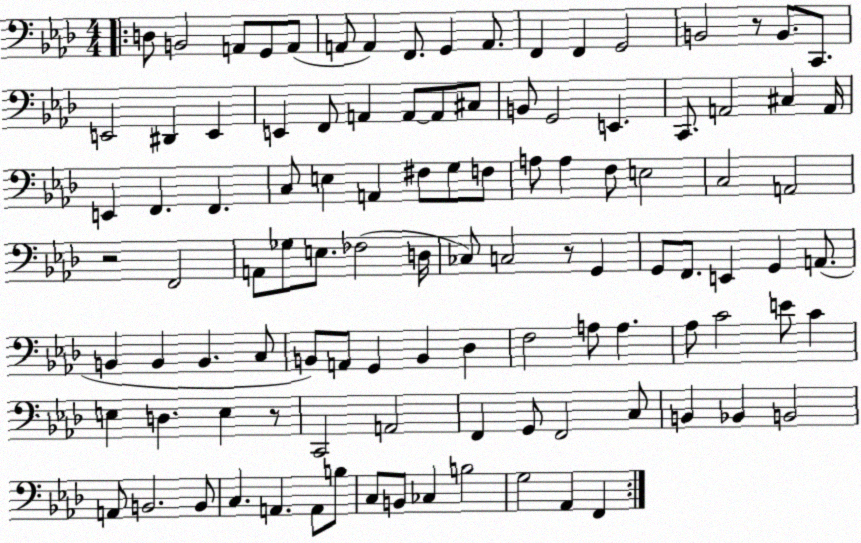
X:1
T:
M:4/4
L:1/8
K:Ab clef=bass
|: =D, =B,,4 =A,, G,, (=A,, | =A,, =A,,2) F,,3/2 G,,2 =A,,3/2 | F,,2 F,,2 G,,4 | =B,,4 z =B,,3/2 C,,3/2 |
=E,,4 ^D,,2 =E,,2 | =E,,2 F,, =A,,2 =A,,- =A,, ^C, | =B,, G,,4 =E,,3 | C,,3/2 =A,,4 ^C,2 =A,,/2 |
=E,,2 F,,3 F,,3 | C, =E,2 =A,,2 ^F, G, =F, | =A, =A,2 F, =E,4 | C,4 =A,,4 |
z4 F,,4 | =A,, _G, =E,3/2 (_F,4 =D,/2 | _C,) =C,4 z G,,2 | G,, F,,3/2 =E,,2 G,,2 (=A,,3/2 |
=B,,2 =B,,2 =B,,3 C, | =B,,) =A,, G,,2 =B,,2 D,2 | F,4 =A, =A,3 | A, C4 =E C2 |
=E,2 =D,3 =E,2 z | C,,4 =A,,4 | F,,2 G,, F,,4 C, | =B,,2 _B,,2 =B,,4 |
=A,, =B,,6 =B,, | C,3 =A,,3 =A,, =B, | C, =B,, _C,2 =B,4 | G,4 A,,2 F,,2 :|